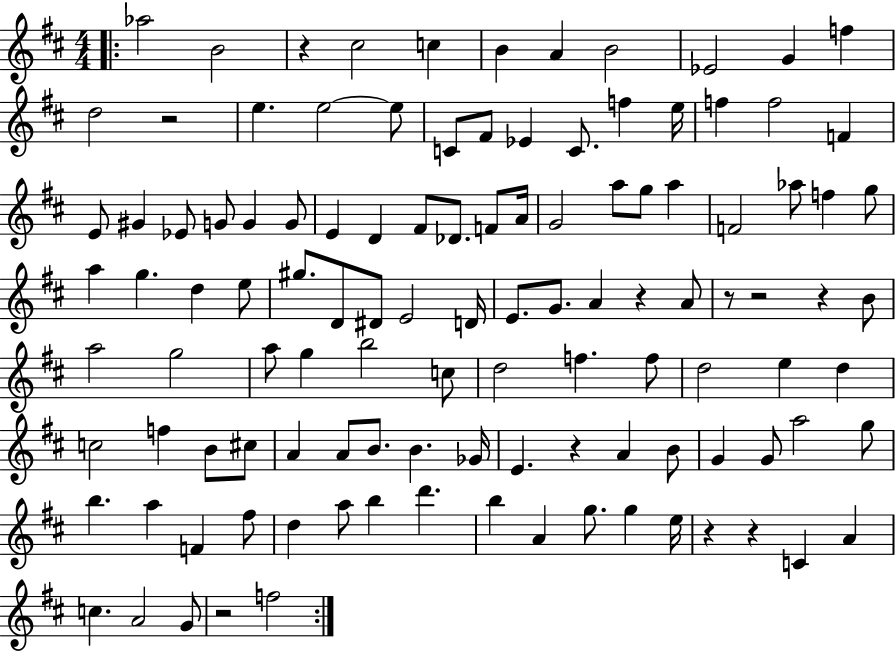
{
  \clef treble
  \numericTimeSignature
  \time 4/4
  \key d \major
  \repeat volta 2 { \bar ".|:" aes''2 b'2 | r4 cis''2 c''4 | b'4 a'4 b'2 | ees'2 g'4 f''4 | \break d''2 r2 | e''4. e''2~ e''8 | c'8 fis'8 ees'4 c'8. f''4 e''16 | f''4 f''2 f'4 | \break e'8 gis'4 ees'8 g'8 g'4 g'8 | e'4 d'4 fis'8 des'8. f'8 a'16 | g'2 a''8 g''8 a''4 | f'2 aes''8 f''4 g''8 | \break a''4 g''4. d''4 e''8 | gis''8. d'8 dis'8 e'2 d'16 | e'8. g'8. a'4 r4 a'8 | r8 r2 r4 b'8 | \break a''2 g''2 | a''8 g''4 b''2 c''8 | d''2 f''4. f''8 | d''2 e''4 d''4 | \break c''2 f''4 b'8 cis''8 | a'4 a'8 b'8. b'4. ges'16 | e'4. r4 a'4 b'8 | g'4 g'8 a''2 g''8 | \break b''4. a''4 f'4 fis''8 | d''4 a''8 b''4 d'''4. | b''4 a'4 g''8. g''4 e''16 | r4 r4 c'4 a'4 | \break c''4. a'2 g'8 | r2 f''2 | }
}